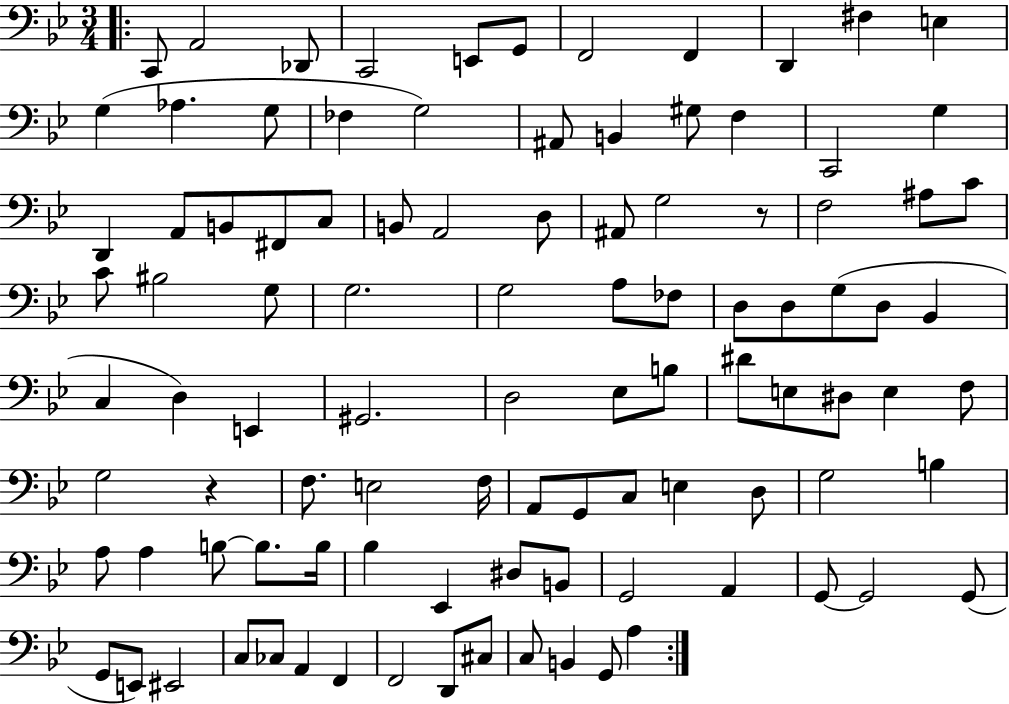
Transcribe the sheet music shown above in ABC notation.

X:1
T:
M:3/4
L:1/8
K:Bb clef=bass
|: C,, A,,4 _D,, | C,,4 =E,, G,, | F,,4 F,,2 | D,,2 ^F,2 =E,2 |
(G,2 _A,3 G, | _F,2 G,4) | ^A,, =B,,2 ^G, F,2 | C,,4 G,2 |
D,,2 A,, =B,, ^F,, C, | =B,, A,,4 D, | ^A,, G,4 z | F,4 ^A, C |
C ^B,4 G, | G,6 | G,4 A, _F, | D, D, (G, D, B,,2 |
C,2 D,2) =E,,2 | ^G,,6 | D,4 E, =B, | ^D =E, ^D, =E,2 F, |
G,4 z2 | F,3/2 =E,4 F,/2 | A,, G,, C, =E,2 D, | G,4 =B,2 |
A, A,2 =B,- =B,3/2 =B,/2 | B,2 E,,2 ^D, =B,, | G,,4 A,,2 | G,,- G,,4 (G,, |
G,, =E,,) ^E,,4 | C, _C, A,,2 F,,2 | F,,4 D,, ^C, | C, =B,,2 G,, A,2 :|